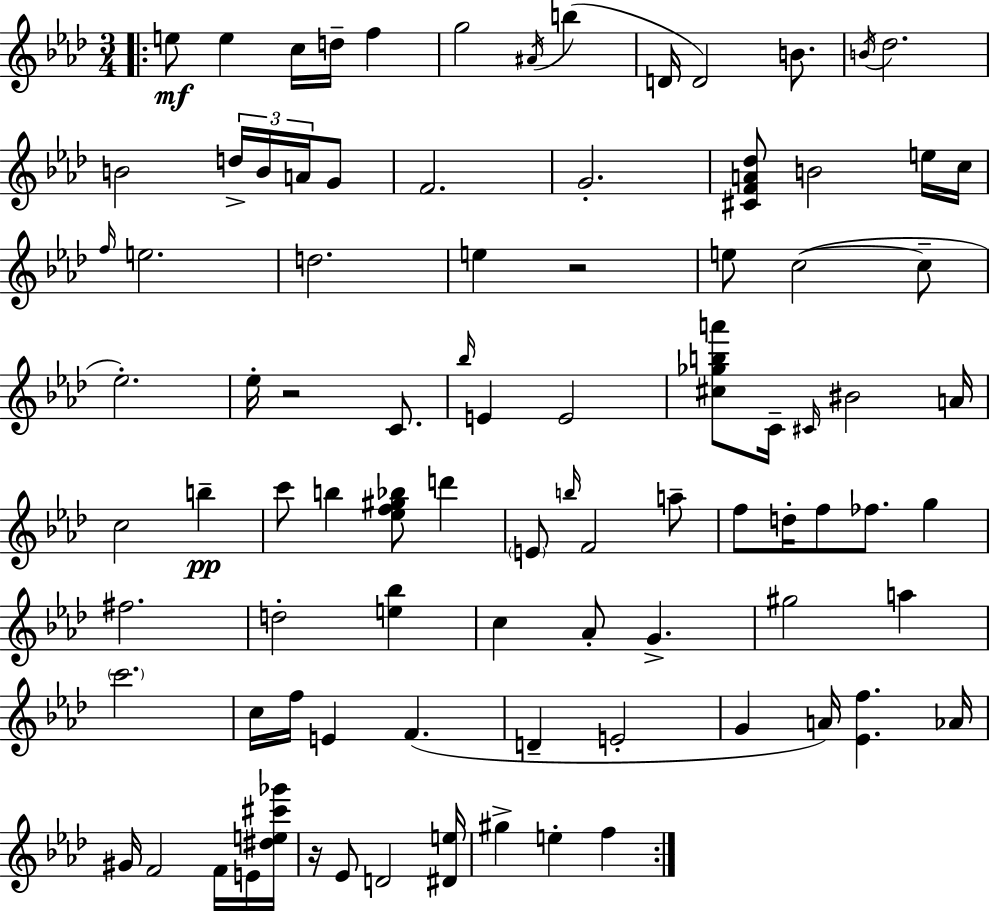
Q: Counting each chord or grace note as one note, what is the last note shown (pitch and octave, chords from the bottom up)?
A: F5